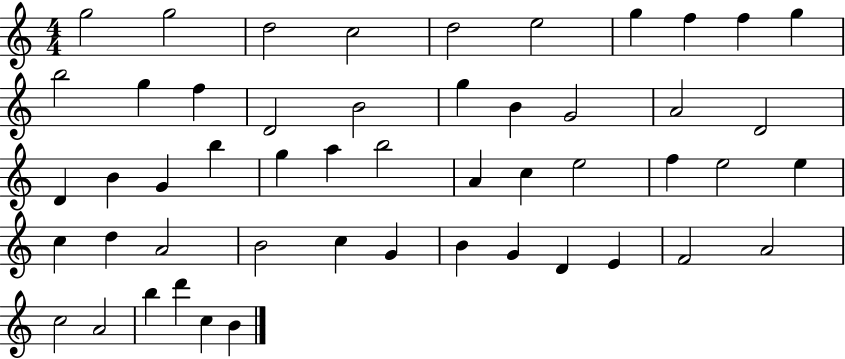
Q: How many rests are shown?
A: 0